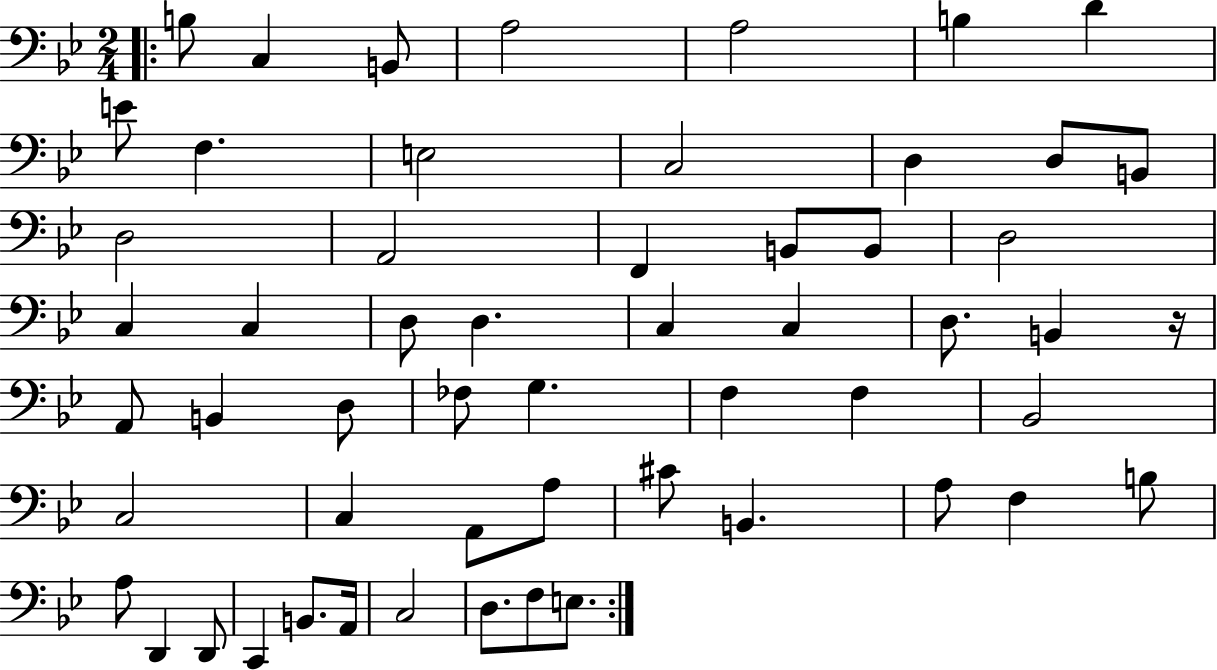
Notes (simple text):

B3/e C3/q B2/e A3/h A3/h B3/q D4/q E4/e F3/q. E3/h C3/h D3/q D3/e B2/e D3/h A2/h F2/q B2/e B2/e D3/h C3/q C3/q D3/e D3/q. C3/q C3/q D3/e. B2/q R/s A2/e B2/q D3/e Fb3/e G3/q. F3/q F3/q Bb2/h C3/h C3/q A2/e A3/e C#4/e B2/q. A3/e F3/q B3/e A3/e D2/q D2/e C2/q B2/e. A2/s C3/h D3/e. F3/e E3/e.